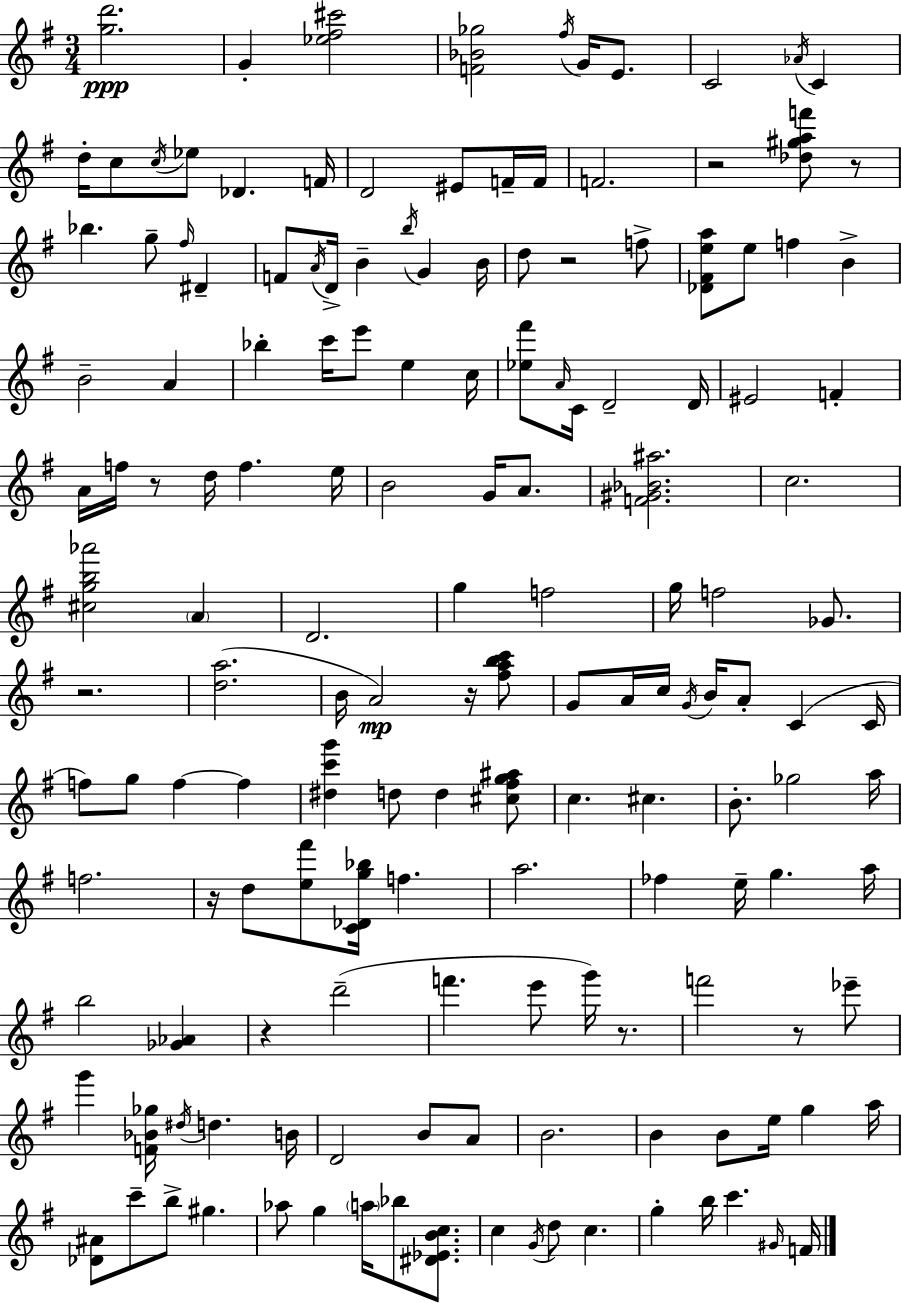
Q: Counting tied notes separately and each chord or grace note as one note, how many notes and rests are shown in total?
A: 156